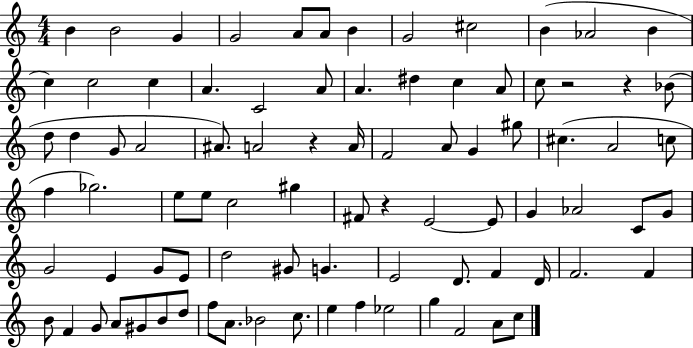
X:1
T:
M:4/4
L:1/8
K:C
B2 B4 G2 | G4 A A B2 | G4 ^c4 | (B2 _A4 B2 |
c2) c4 c2 | A3 C4 A | A3 ^d2 c2 A | c z4 z2 (_B |
d d2 G A4 | ^A3/2) =A4 z2 =A/2 | F4 A G2 ^g | (^c3 A4 =c |
f2 _g6) | e e c4 ^g2 | ^F z2 E4- E | G2 _A4 C G |
G4 E2 G E | d4 ^G =G3 | E4 D3/2 F2 D/2 | F6 F2 |
B F2 G A ^G B d | f A3/2 _B4 c3/2 | e2 f2 _e4 | g2 F4 A c |]